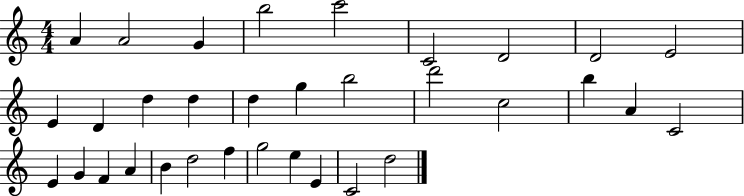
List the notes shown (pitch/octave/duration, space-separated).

A4/q A4/h G4/q B5/h C6/h C4/h D4/h D4/h E4/h E4/q D4/q D5/q D5/q D5/q G5/q B5/h D6/h C5/h B5/q A4/q C4/h E4/q G4/q F4/q A4/q B4/q D5/h F5/q G5/h E5/q E4/q C4/h D5/h